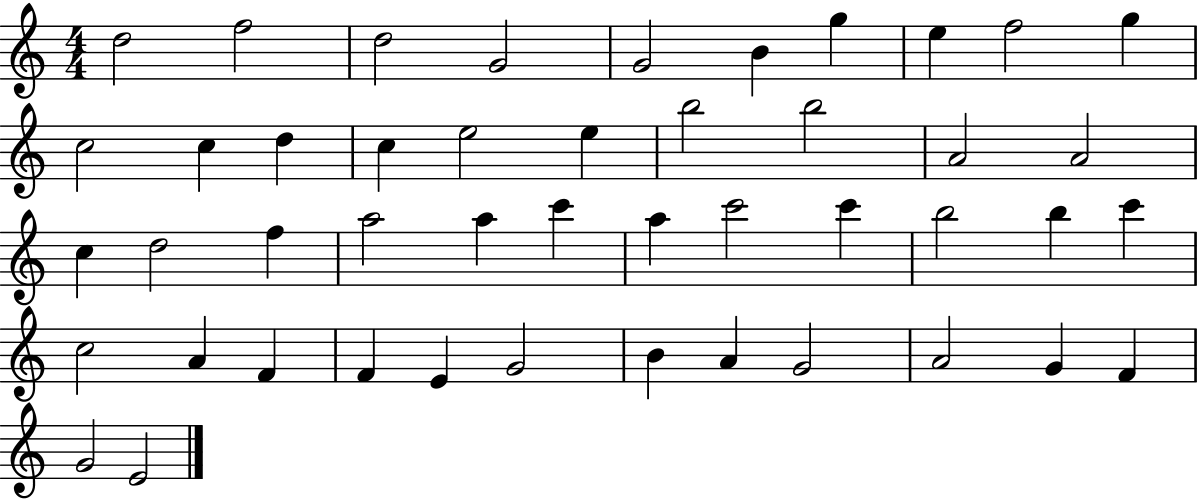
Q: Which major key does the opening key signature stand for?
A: C major